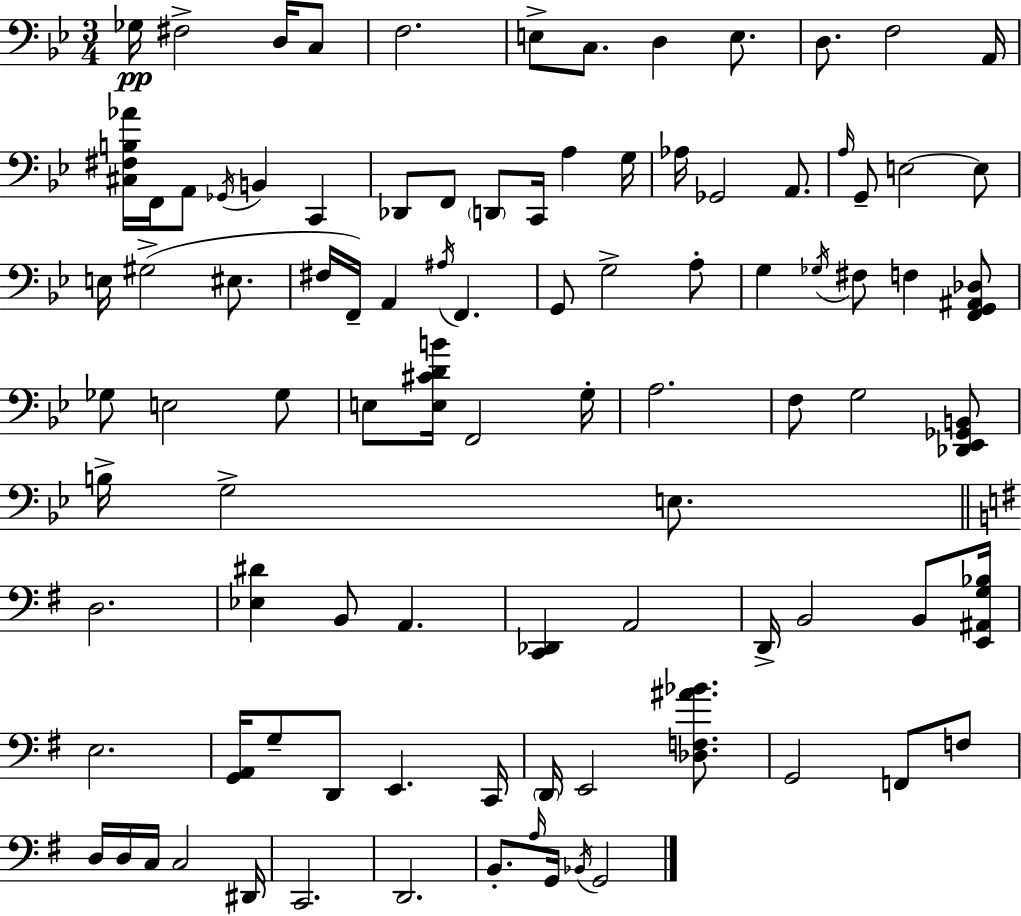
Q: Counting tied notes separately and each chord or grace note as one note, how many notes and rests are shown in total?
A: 95